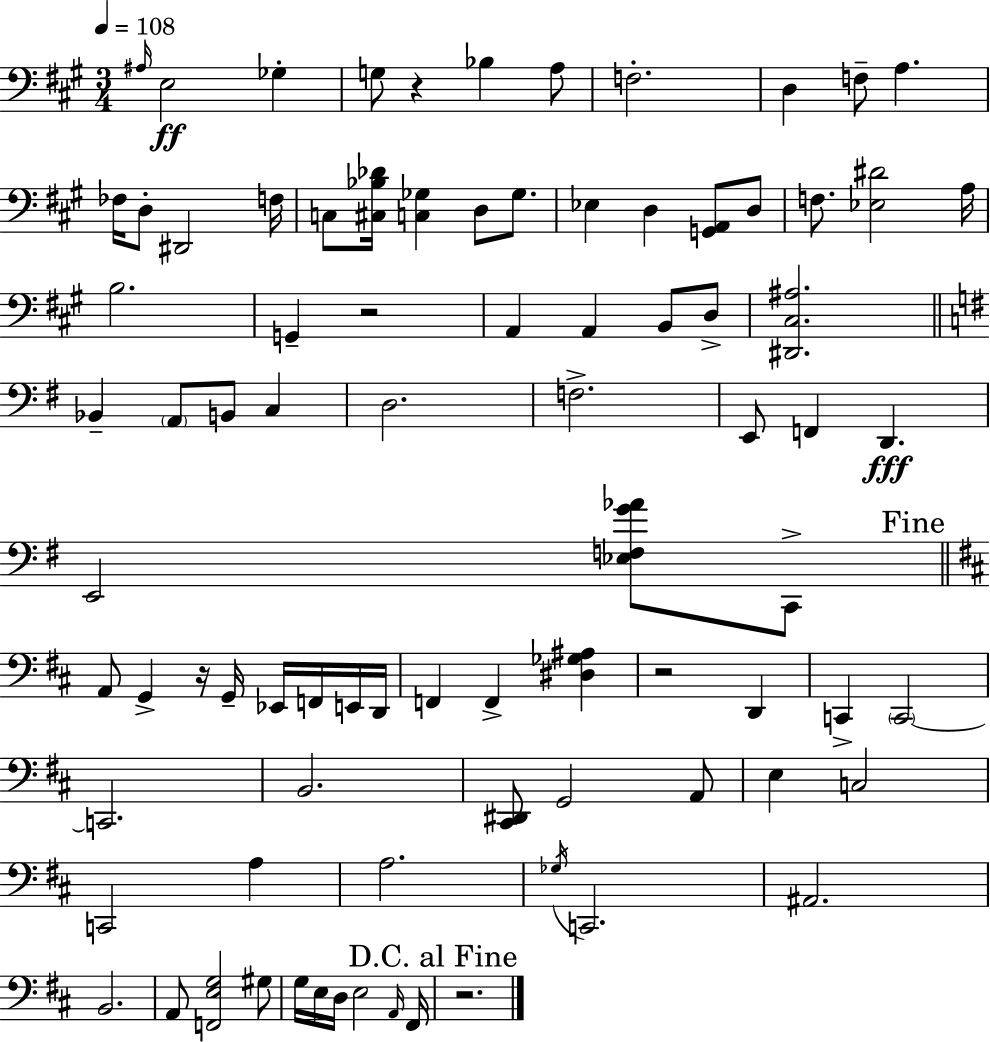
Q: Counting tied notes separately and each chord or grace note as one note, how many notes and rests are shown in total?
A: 86